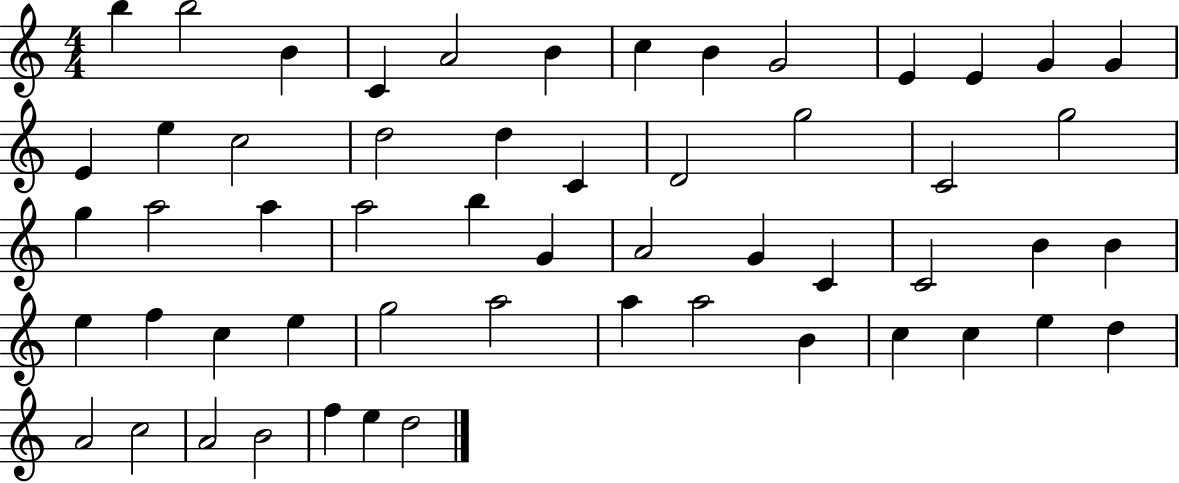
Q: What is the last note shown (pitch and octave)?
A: D5